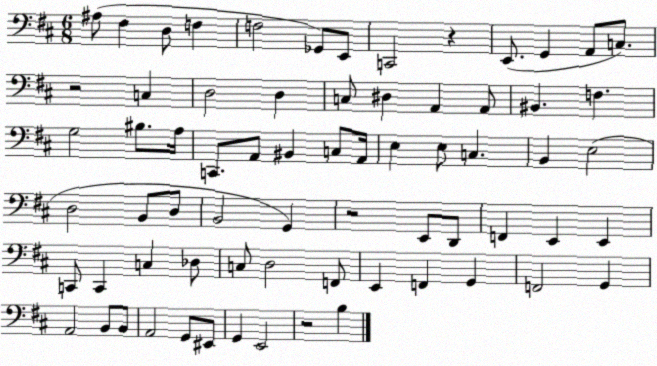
X:1
T:
M:6/8
L:1/8
K:D clef=bass
(^A, F,2 D, =F,2 | =F,4 _G,,) E,, | =C,,4 z2 | (E,,3/2 G,,2 A,, =C,3/2) |
z4 =C,2 | D,4 D,2 | =C, ^D,2 A,,2 A,, | ^B,,3 =F,3 |
G,4 ^B,3/2 A,/2 | =C,,3/2 A,, ^B,,2 =C, A,,/2 | E,2 E, =C,3 | B,,2 (E,4 |
D,4 B,, D, | B,,4 G,,2) | z4 E,, D,, | =F,,2 E,,2 E,,2 |
=C,, =C,,2 =C,2 _D, | =C, D,4 =F,, | E,,2 =F,,2 G,,2 | =F,,4 G,,2 |
A,,4 B,, B,, | A,,4 G,, ^E,, | G,,2 E,,4 | z4 B,2 |]